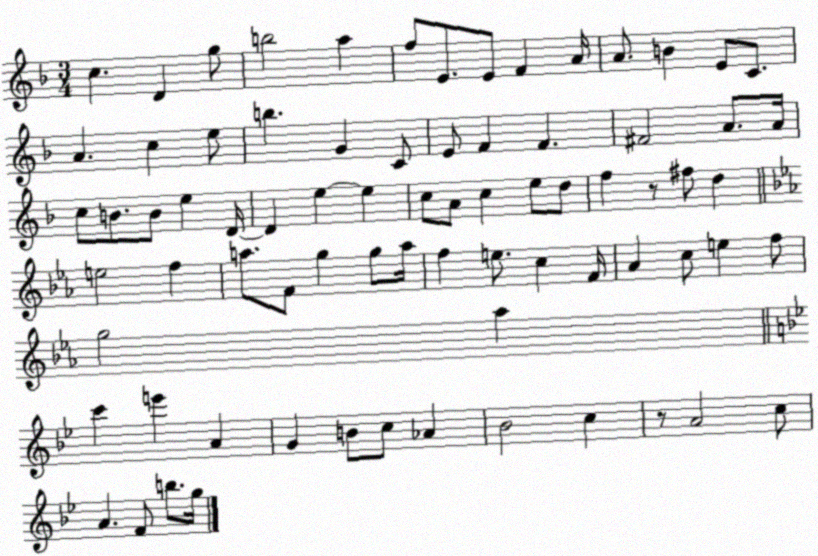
X:1
T:
M:3/4
L:1/8
K:F
c3 D2 g | =b4 a2 | f E3/2 E F2 A/2 | A3/2 =B2 E C3/2 |
A3 c2 e | =b3 G2 C | E F2 F3 | ^F4 A3/2 A/2 |
c =B3/2 =B e2 D/2- | D2 e2- e2 | c A c2 e d | f2 z ^f d2 ||
K:Eb
=e4 f2 | =a3/2 F g2 g =a/2 | f2 =e3/2 c2 F/2 | A2 c =e2 f |
g4 a2 ||
K:Bb
c'2 =e'2 A2 | G2 =B c _A2 | B4 c2 | z A4 c |
A3 F =b3/2 g/2 |]